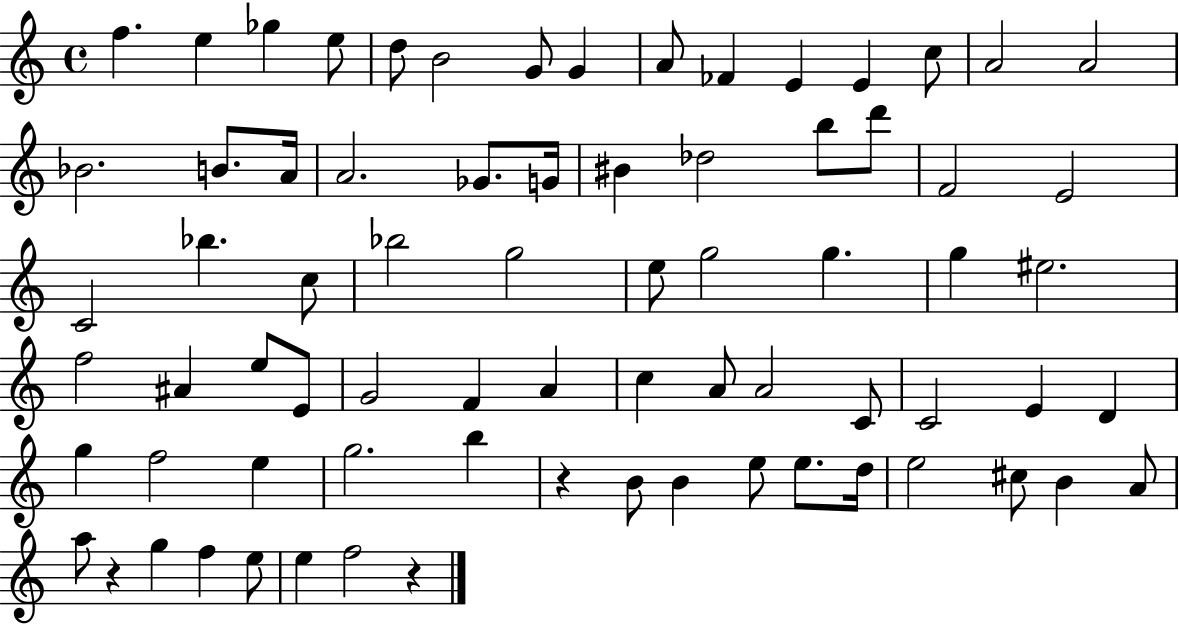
{
  \clef treble
  \time 4/4
  \defaultTimeSignature
  \key c \major
  f''4. e''4 ges''4 e''8 | d''8 b'2 g'8 g'4 | a'8 fes'4 e'4 e'4 c''8 | a'2 a'2 | \break bes'2. b'8. a'16 | a'2. ges'8. g'16 | bis'4 des''2 b''8 d'''8 | f'2 e'2 | \break c'2 bes''4. c''8 | bes''2 g''2 | e''8 g''2 g''4. | g''4 eis''2. | \break f''2 ais'4 e''8 e'8 | g'2 f'4 a'4 | c''4 a'8 a'2 c'8 | c'2 e'4 d'4 | \break g''4 f''2 e''4 | g''2. b''4 | r4 b'8 b'4 e''8 e''8. d''16 | e''2 cis''8 b'4 a'8 | \break a''8 r4 g''4 f''4 e''8 | e''4 f''2 r4 | \bar "|."
}